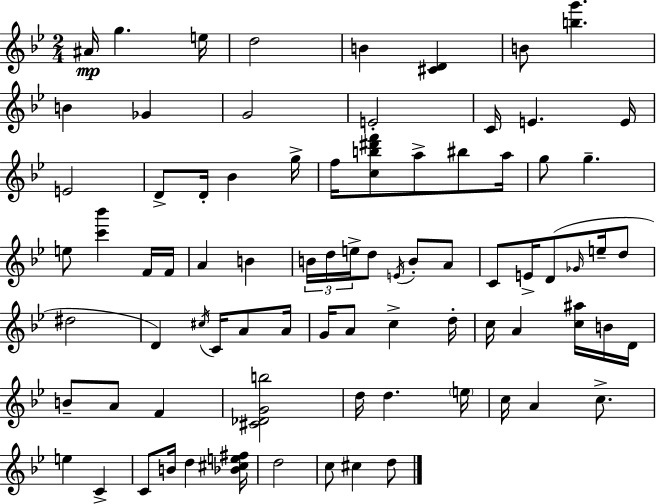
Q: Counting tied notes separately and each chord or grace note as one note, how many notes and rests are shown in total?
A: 81